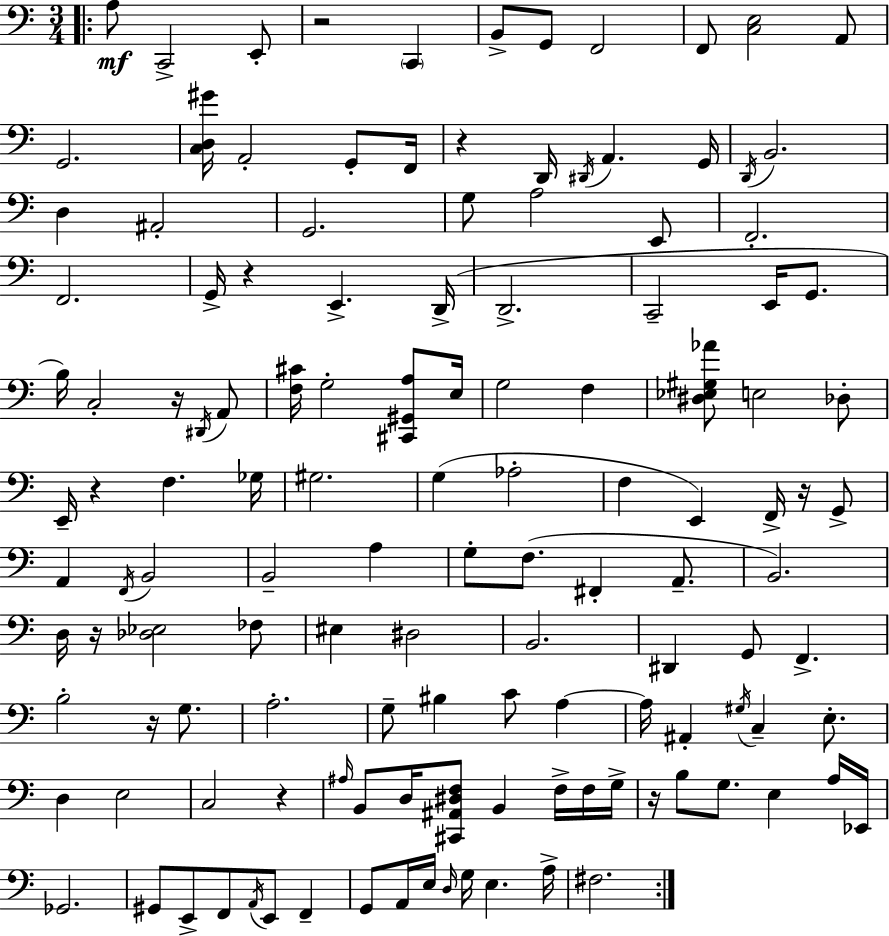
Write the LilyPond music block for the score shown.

{
  \clef bass
  \numericTimeSignature
  \time 3/4
  \key a \minor
  \repeat volta 2 { \bar ".|:" a8\mf c,2-> e,8-. | r2 \parenthesize c,4 | b,8-> g,8 f,2 | f,8 <c e>2 a,8 | \break g,2. | <c d gis'>16 a,2-. g,8-. f,16 | r4 d,16 \acciaccatura { dis,16 } a,4. g,16 | \acciaccatura { d,16 } b,2. | \break d4 ais,2-. | g,2. | g8 a2 e,8 | f,2.-. | \break f,2. | g,16-> r4 e,4.-> d,16->( | d,2.-> | c,2-- e,16 g,8. | \break b16) c2-. r16 \acciaccatura { dis,16 } a,8 | <f cis'>16 g2-. <cis, gis, a>8 e16 | g2 f4 | <dis ees gis aes'>8 e2 des8-. | \break e,16-- r4 f4. ges16 | gis2. | g4( aes2-. | f4 e,4) f,16-> r16 g,8-> | \break a,4 \acciaccatura { f,16 } b,2 | b,2-- a4 | g8-. f8.( fis,4-. a,8.-- | b,2.) | \break d16 r16 <des ees>2 fes8 | eis4 dis2 | b,2. | dis,4 g,8 f,4.-> | \break b2-. r16 g8. | a2.-. | g8-- bis4 c'8 a4~ | a16 ais,4-. \acciaccatura { gis16 } c4-- e8.-. | \break d4 e2 | c2 r4 | \grace { ais16 } b,8 d16 <cis, ais, dis f>8 b,4 f16-> f16 g16-> | r16 b8 g8. e4 a16 ees,16 | \break ges,2. | gis,8 e,8-> f,8 \acciaccatura { a,16 } e,8 f,4-- | g,8 a,16 e16 \grace { d16 } g16 e4. a16-> | fis2. | \break }
}